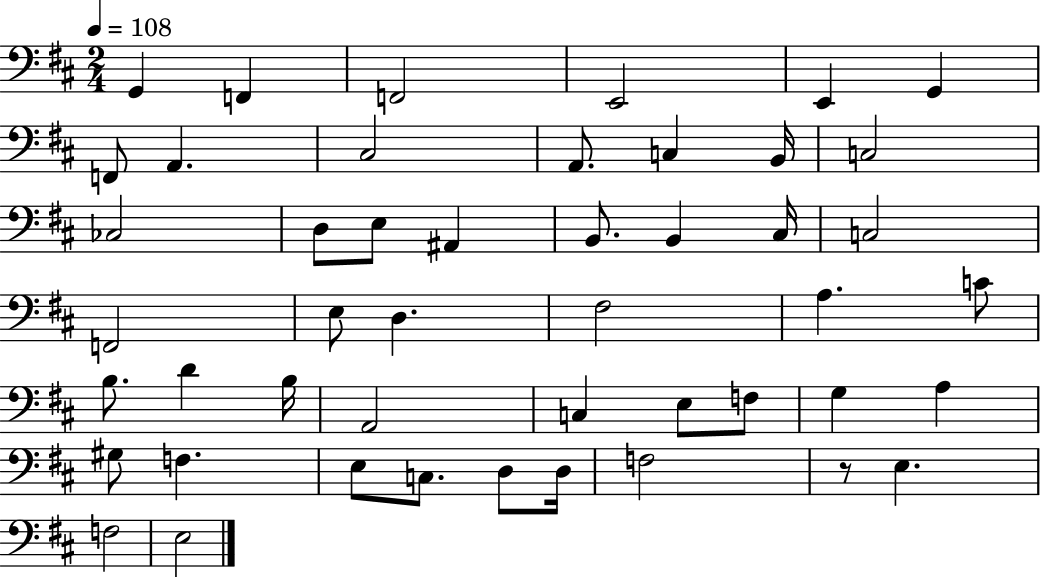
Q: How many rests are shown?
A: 1